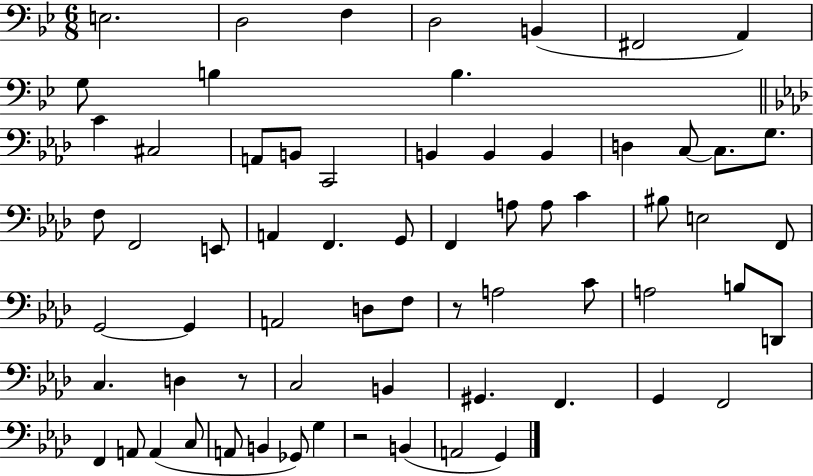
{
  \clef bass
  \numericTimeSignature
  \time 6/8
  \key bes \major
  e2. | d2 f4 | d2 b,4( | fis,2 a,4) | \break g8 b4 b4. | \bar "||" \break \key f \minor c'4 cis2 | a,8 b,8 c,2 | b,4 b,4 b,4 | d4 c8~ c8. g8. | \break f8 f,2 e,8 | a,4 f,4. g,8 | f,4 a8 a8 c'4 | bis8 e2 f,8 | \break g,2~ g,4 | a,2 d8 f8 | r8 a2 c'8 | a2 b8 d,8 | \break c4. d4 r8 | c2 b,4 | gis,4. f,4. | g,4 f,2 | \break f,4 a,8 a,4( c8 | a,8 b,4 ges,8) g4 | r2 b,4( | a,2 g,4) | \break \bar "|."
}